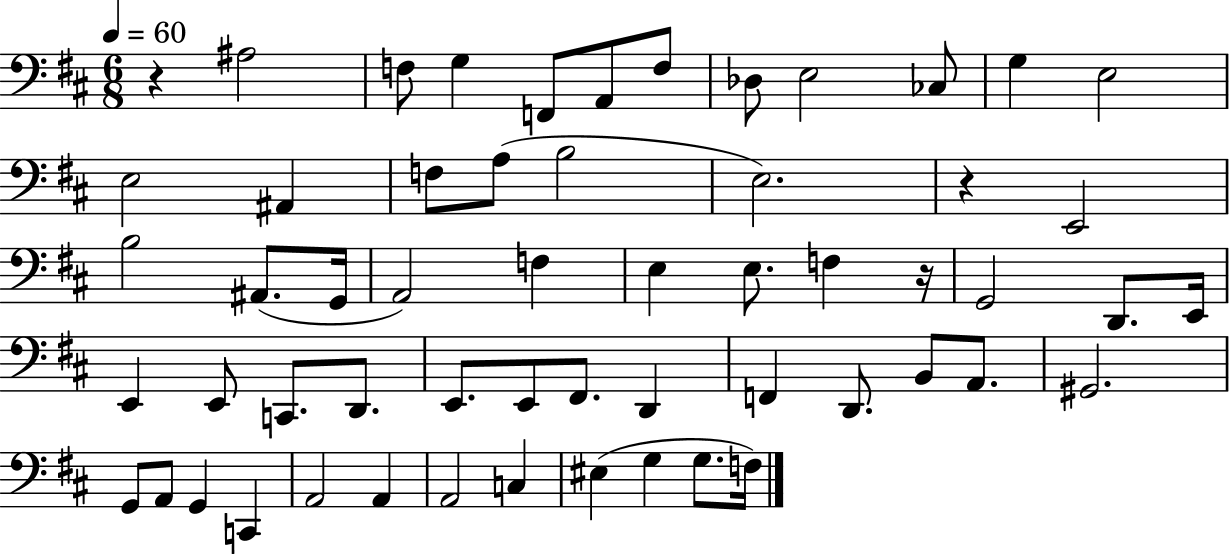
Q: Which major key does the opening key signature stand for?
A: D major